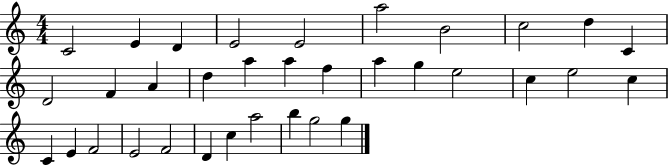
C4/h E4/q D4/q E4/h E4/h A5/h B4/h C5/h D5/q C4/q D4/h F4/q A4/q D5/q A5/q A5/q F5/q A5/q G5/q E5/h C5/q E5/h C5/q C4/q E4/q F4/h E4/h F4/h D4/q C5/q A5/h B5/q G5/h G5/q